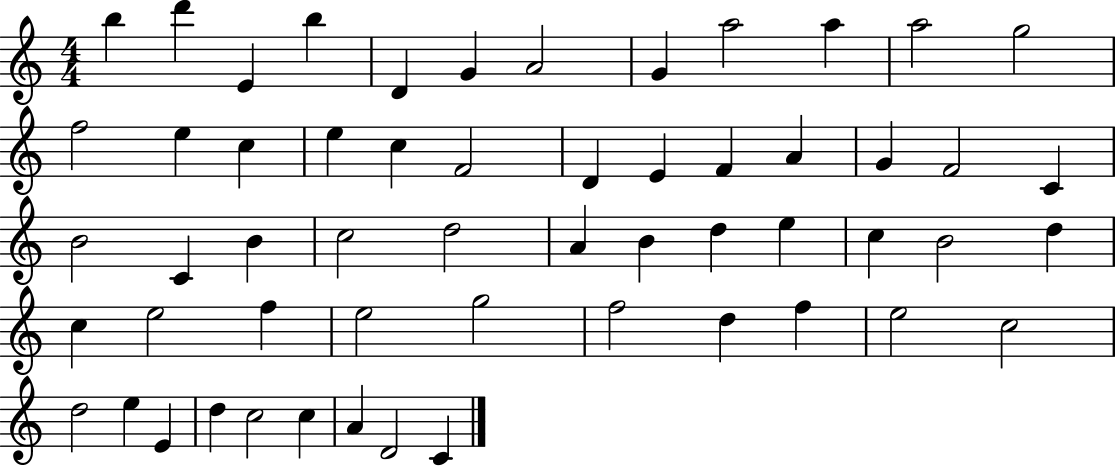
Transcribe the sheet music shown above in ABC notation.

X:1
T:
M:4/4
L:1/8
K:C
b2 d'2 E2 b2 | D2 G2 A4 | G2 a4 a2 | a4 g4 |
f4 e2 c2 | e2 c2 F4 | D2 E2 F2 A2 | G2 F4 C2 |
B4 C2 B2 | c4 d4 | A2 B2 d2 e2 | c2 B4 d2 |
c2 e4 f2 | e4 g4 | f4 d2 f2 | e4 c4 |
d4 e2 E2 | d2 c4 c2 | A2 D4 C2 |]